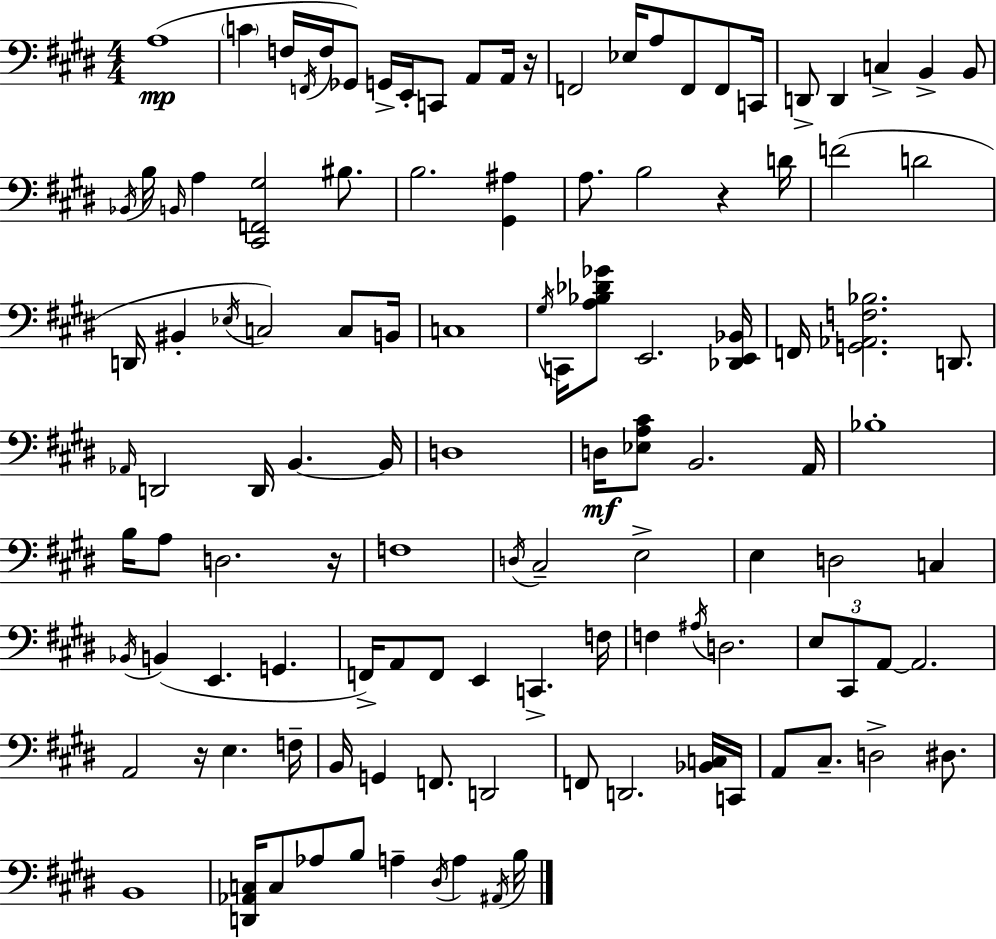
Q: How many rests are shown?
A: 4